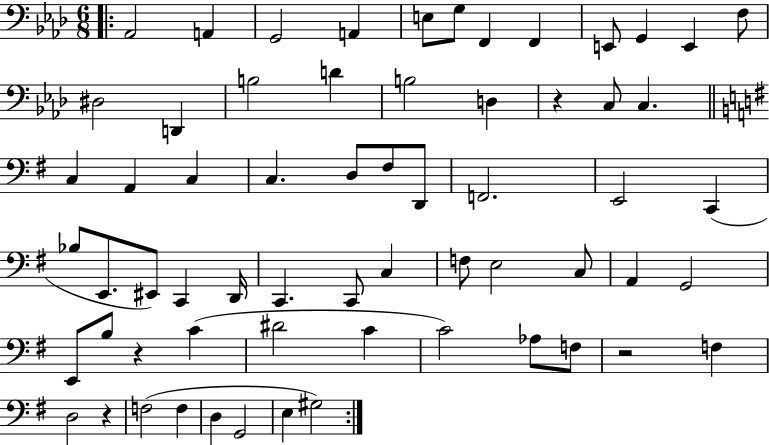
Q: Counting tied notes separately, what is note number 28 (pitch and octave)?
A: F2